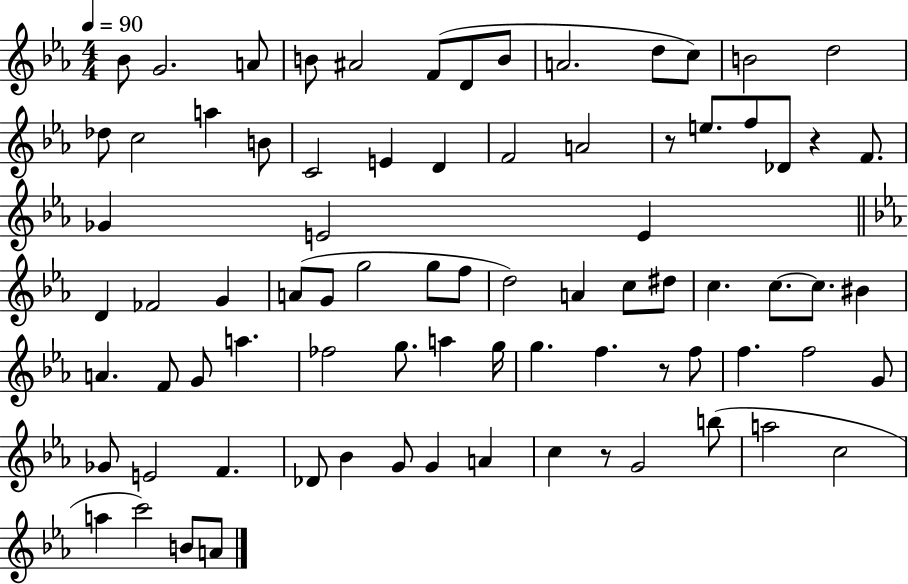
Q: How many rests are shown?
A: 4